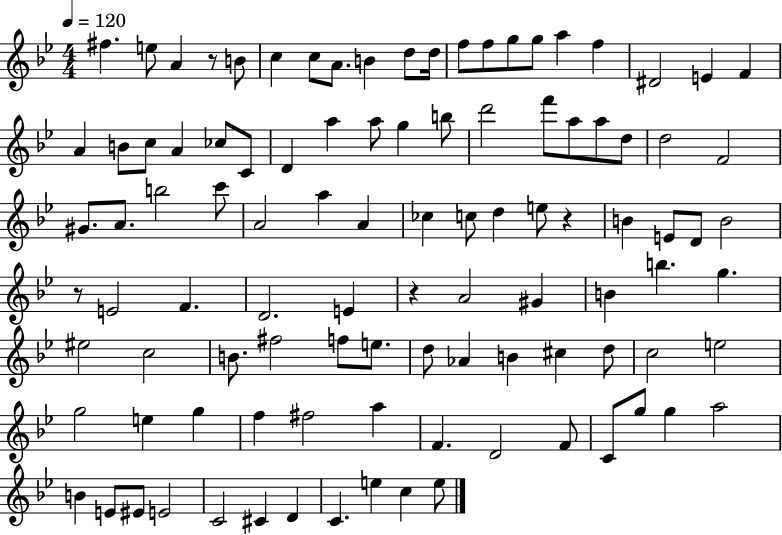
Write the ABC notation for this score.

X:1
T:
M:4/4
L:1/8
Q:1/4=120
K:Bb
^f3 =e A2 z =B | c2 c A3/2 =B2 d d/2 | f f g g a2 f2 | ^D4 =E2 F2 |
A2 =B c A2 _c =C | D2 a2 a g2 =b | d'4 f' a a d | d4 F4 |
^G3/2 A3/2 =b4 c' | A4 a2 A2 | _c2 =c d2 =e z2 | =B2 =E D =B4 |
z =E4 F3 | D6 =E2 | z2 A4 ^G2 | =B2 =b3 g3 |
^e4 c4 | =B3/2 ^f4 =f =e3/2 | d _A2 =B2 ^c2 d | c4 =e4 |
g4 =e2 g2 | f2 ^f4 a2 | F3 D4 F | C g g2 a4 |
=B2 =E ^E =E4 | C4 ^C2 D2 | C3 =e2 c2 =e |]